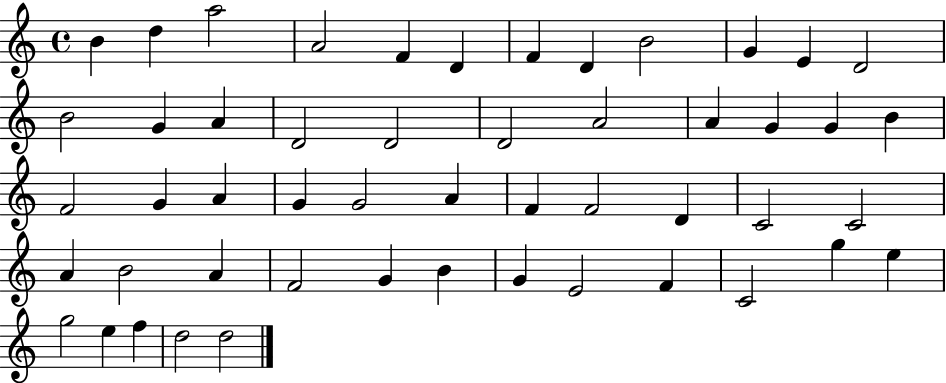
B4/q D5/q A5/h A4/h F4/q D4/q F4/q D4/q B4/h G4/q E4/q D4/h B4/h G4/q A4/q D4/h D4/h D4/h A4/h A4/q G4/q G4/q B4/q F4/h G4/q A4/q G4/q G4/h A4/q F4/q F4/h D4/q C4/h C4/h A4/q B4/h A4/q F4/h G4/q B4/q G4/q E4/h F4/q C4/h G5/q E5/q G5/h E5/q F5/q D5/h D5/h